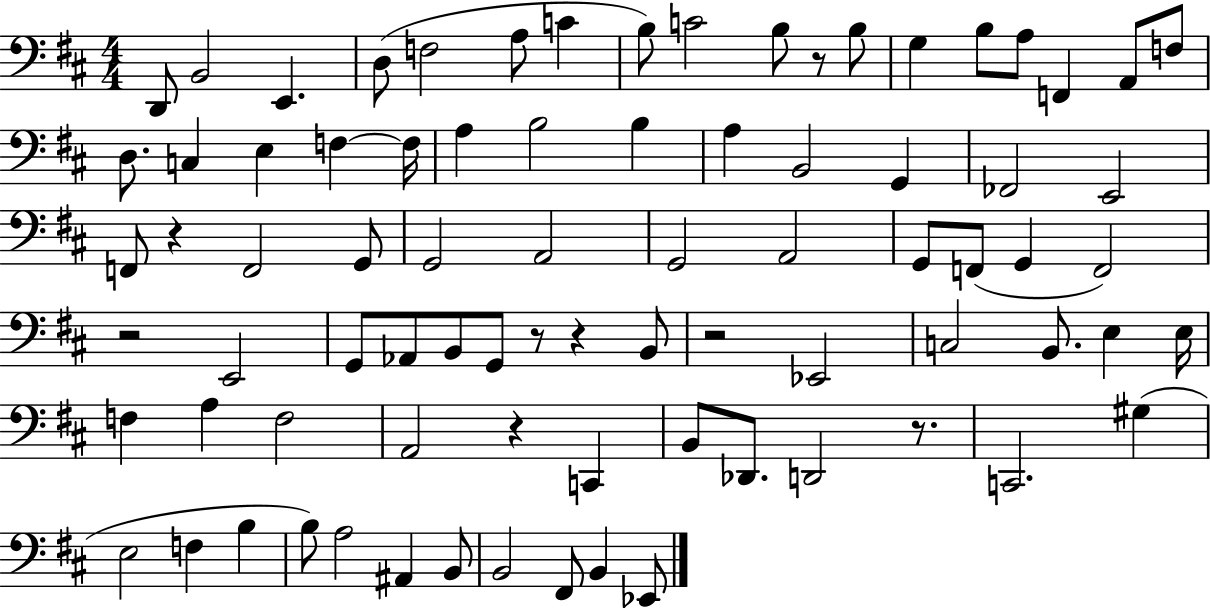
X:1
T:
M:4/4
L:1/8
K:D clef=bass
D,, B,,4 E,,3 | (D, =F,4 A, =C2 | B,) =C4 B, z B, | G,2 B, A, =F,,2 A,, =F, |
D,3/2 =C,2 E,2 =F,2- =F,/2 | A,2 B,4 B,2 | A,2 B,,4 G,,2 | _F,,4 E,,4 |
=F,, z2 =F,,4 G,, | G,,4 A,,4 | G,,4 A,,4 | G,, (=F,, G,,2 =F,,4) |
z4 E,,4 | G,, _A,, B,, G,, z z2 B,, | z4 _E,,4 | =C,4 B,,3/2 E,2 E,/2 |
=F,2 A,2 =F,4 | A,,4 z2 =C,,2 | B,, _D,,3/2 =D,,4 z3/2 | =C,,6 (^G,2 |
E,4 =F,2 B,2 | B,) A,4 ^A,,2 B,, | B,,4 F,, B,,2 _E,, |]